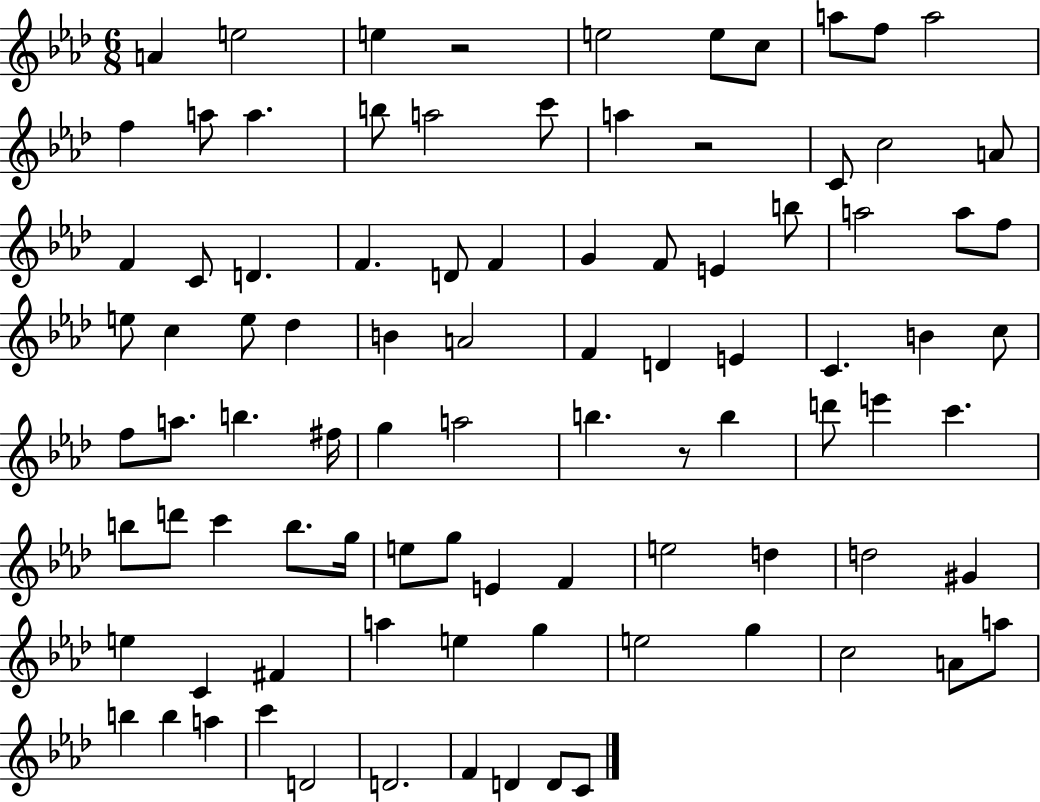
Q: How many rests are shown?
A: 3